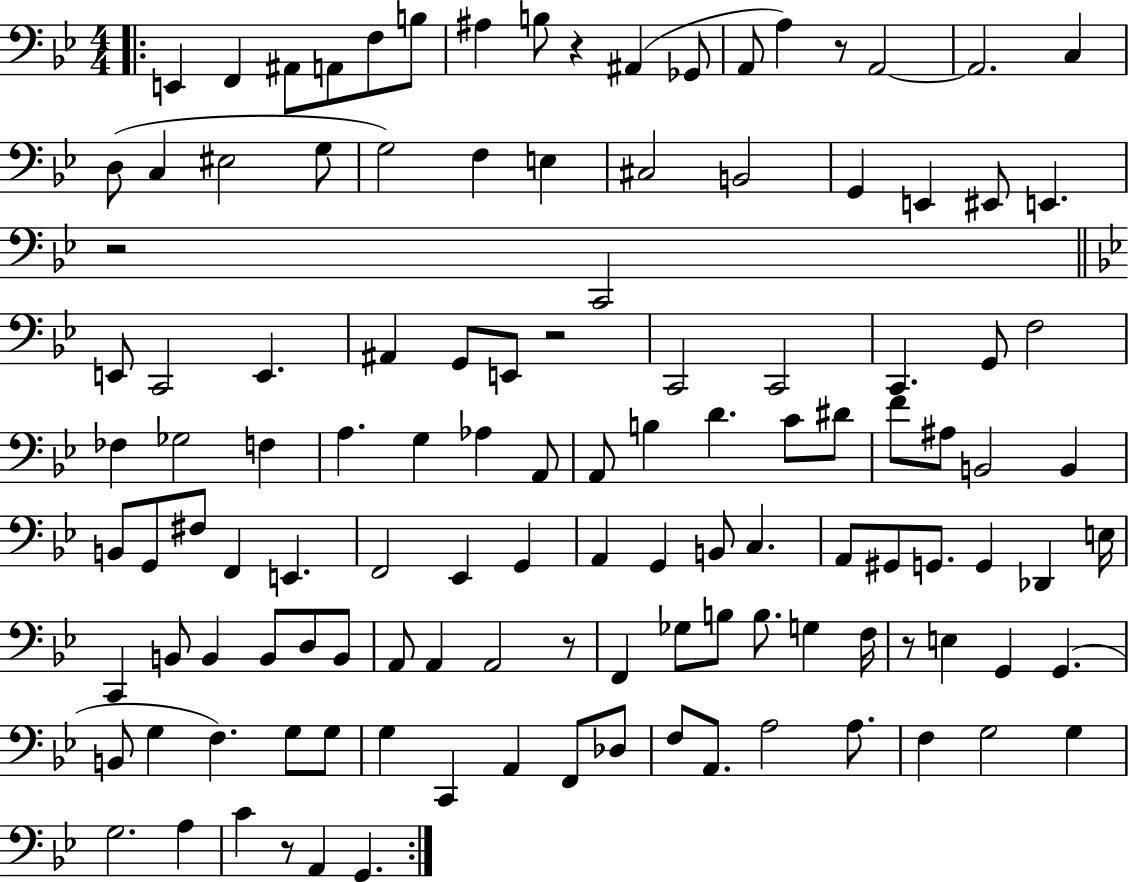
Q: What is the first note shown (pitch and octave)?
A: E2